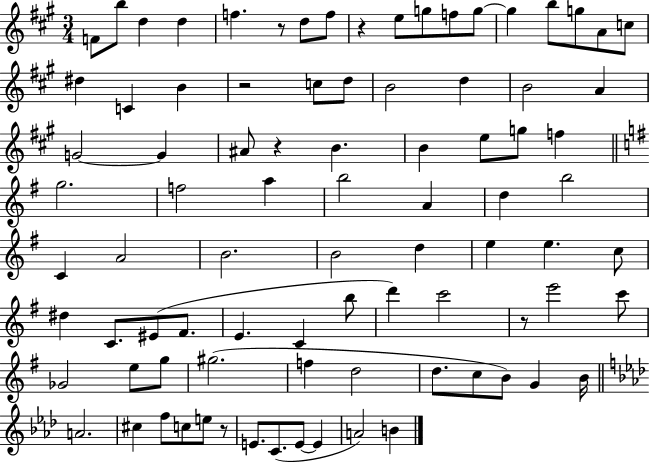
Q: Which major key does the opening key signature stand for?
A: A major